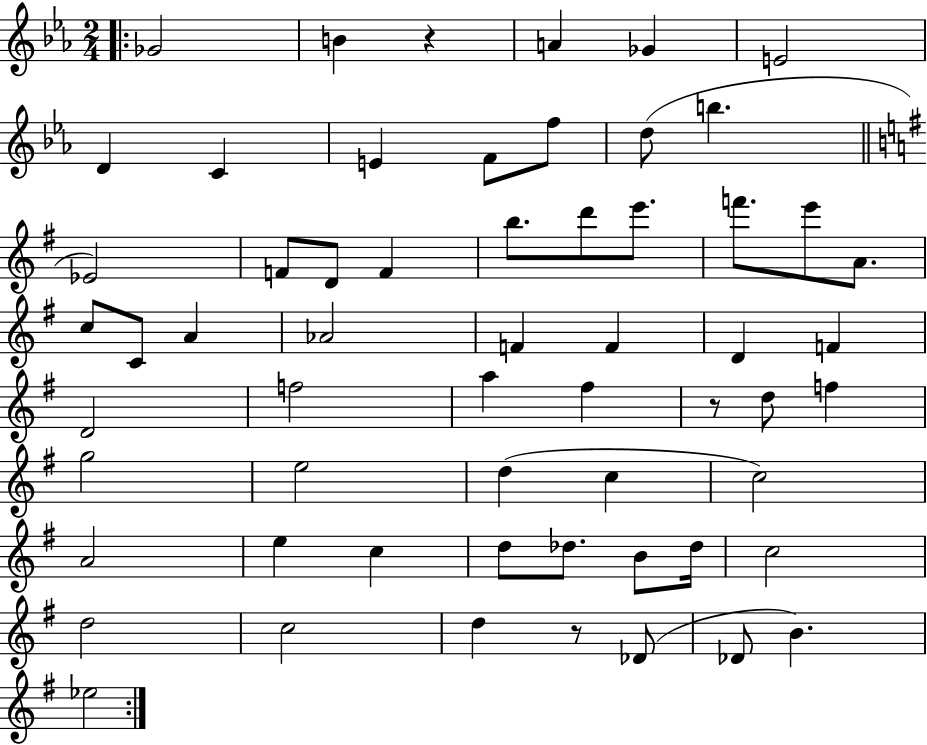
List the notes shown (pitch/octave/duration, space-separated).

Gb4/h B4/q R/q A4/q Gb4/q E4/h D4/q C4/q E4/q F4/e F5/e D5/e B5/q. Eb4/h F4/e D4/e F4/q B5/e. D6/e E6/e. F6/e. E6/e A4/e. C5/e C4/e A4/q Ab4/h F4/q F4/q D4/q F4/q D4/h F5/h A5/q F#5/q R/e D5/e F5/q G5/h E5/h D5/q C5/q C5/h A4/h E5/q C5/q D5/e Db5/e. B4/e Db5/s C5/h D5/h C5/h D5/q R/e Db4/e Db4/e B4/q. Eb5/h